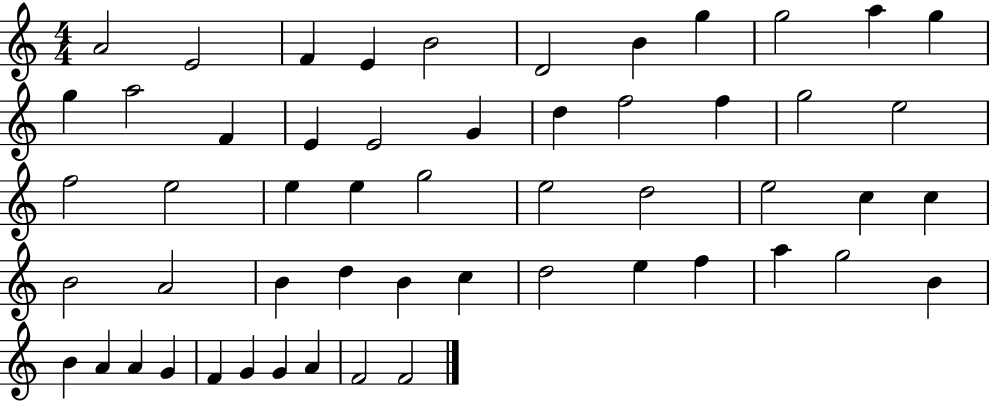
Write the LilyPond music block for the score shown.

{
  \clef treble
  \numericTimeSignature
  \time 4/4
  \key c \major
  a'2 e'2 | f'4 e'4 b'2 | d'2 b'4 g''4 | g''2 a''4 g''4 | \break g''4 a''2 f'4 | e'4 e'2 g'4 | d''4 f''2 f''4 | g''2 e''2 | \break f''2 e''2 | e''4 e''4 g''2 | e''2 d''2 | e''2 c''4 c''4 | \break b'2 a'2 | b'4 d''4 b'4 c''4 | d''2 e''4 f''4 | a''4 g''2 b'4 | \break b'4 a'4 a'4 g'4 | f'4 g'4 g'4 a'4 | f'2 f'2 | \bar "|."
}